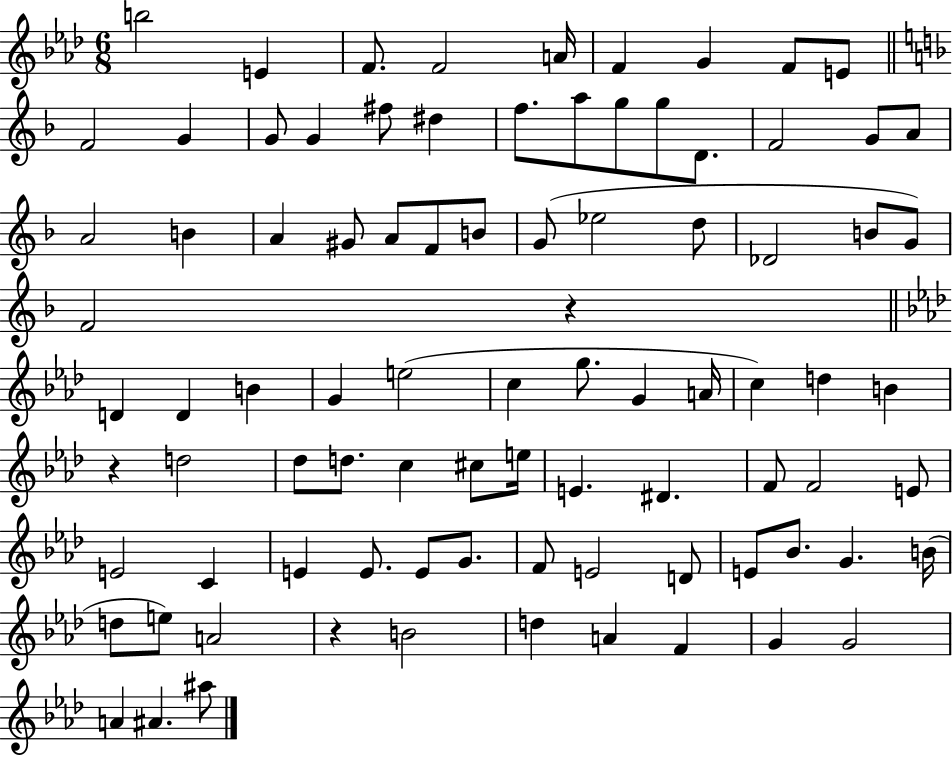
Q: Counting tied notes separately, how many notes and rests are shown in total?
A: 88